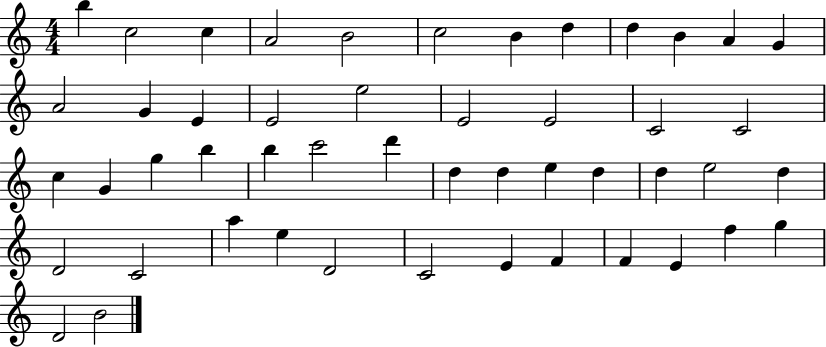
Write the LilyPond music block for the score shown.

{
  \clef treble
  \numericTimeSignature
  \time 4/4
  \key c \major
  b''4 c''2 c''4 | a'2 b'2 | c''2 b'4 d''4 | d''4 b'4 a'4 g'4 | \break a'2 g'4 e'4 | e'2 e''2 | e'2 e'2 | c'2 c'2 | \break c''4 g'4 g''4 b''4 | b''4 c'''2 d'''4 | d''4 d''4 e''4 d''4 | d''4 e''2 d''4 | \break d'2 c'2 | a''4 e''4 d'2 | c'2 e'4 f'4 | f'4 e'4 f''4 g''4 | \break d'2 b'2 | \bar "|."
}